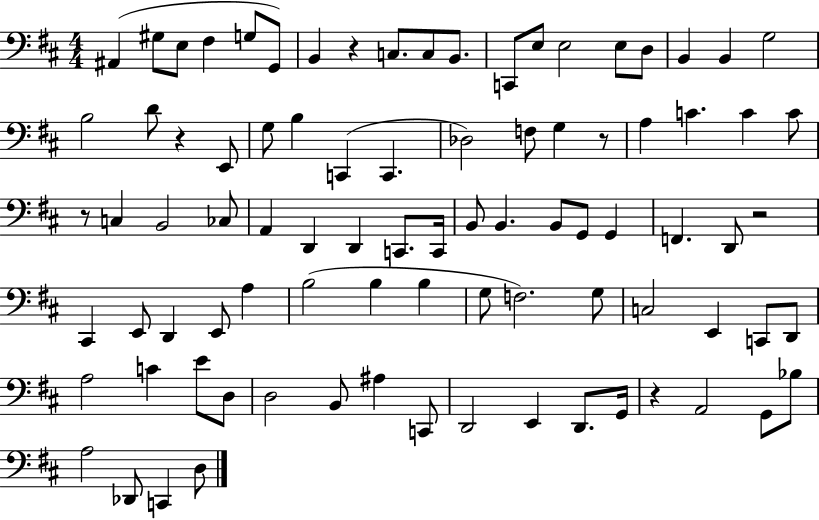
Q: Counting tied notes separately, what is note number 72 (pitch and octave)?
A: E2